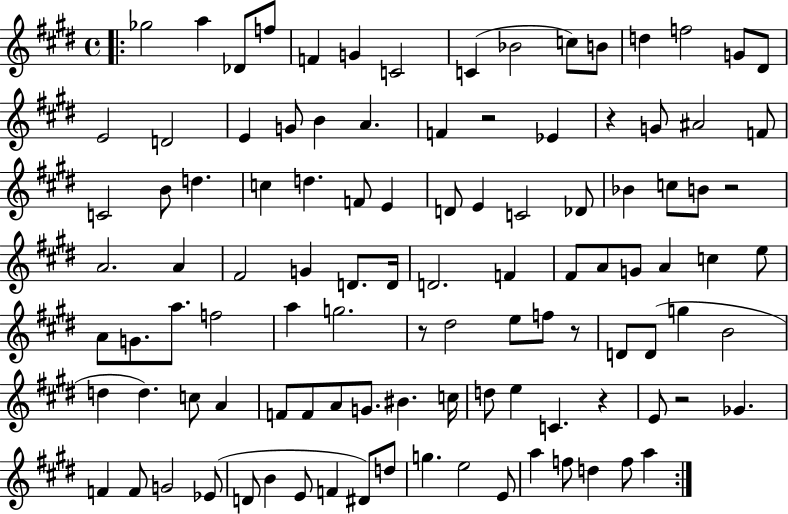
Gb5/h A5/q Db4/e F5/e F4/q G4/q C4/h C4/q Bb4/h C5/e B4/e D5/q F5/h G4/e D#4/e E4/h D4/h E4/q G4/e B4/q A4/q. F4/q R/h Eb4/q R/q G4/e A#4/h F4/e C4/h B4/e D5/q. C5/q D5/q. F4/e E4/q D4/e E4/q C4/h Db4/e Bb4/q C5/e B4/e R/h A4/h. A4/q F#4/h G4/q D4/e. D4/s D4/h. F4/q F#4/e A4/e G4/e A4/q C5/q E5/e A4/e G4/e. A5/e. F5/h A5/q G5/h. R/e D#5/h E5/e F5/e R/e D4/e D4/e G5/q B4/h D5/q D5/q. C5/e A4/q F4/e F4/e A4/e G4/e. B#4/q. C5/s D5/e E5/q C4/q. R/q E4/e R/h Gb4/q. F4/q F4/e G4/h Eb4/e D4/e B4/q E4/e F4/q D#4/e D5/e G5/q. E5/h E4/e A5/q F5/e D5/q F5/e A5/q